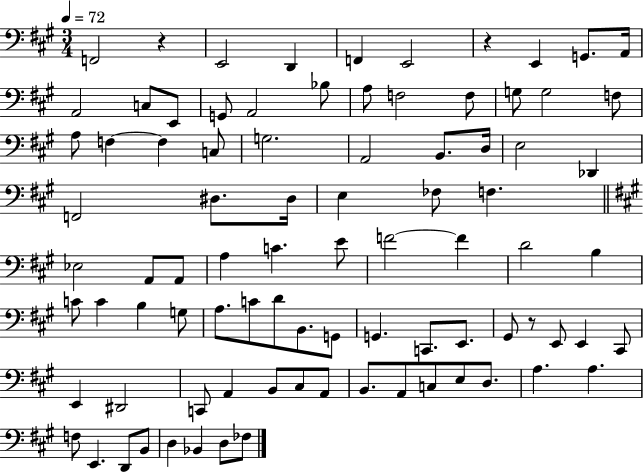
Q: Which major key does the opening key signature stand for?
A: A major